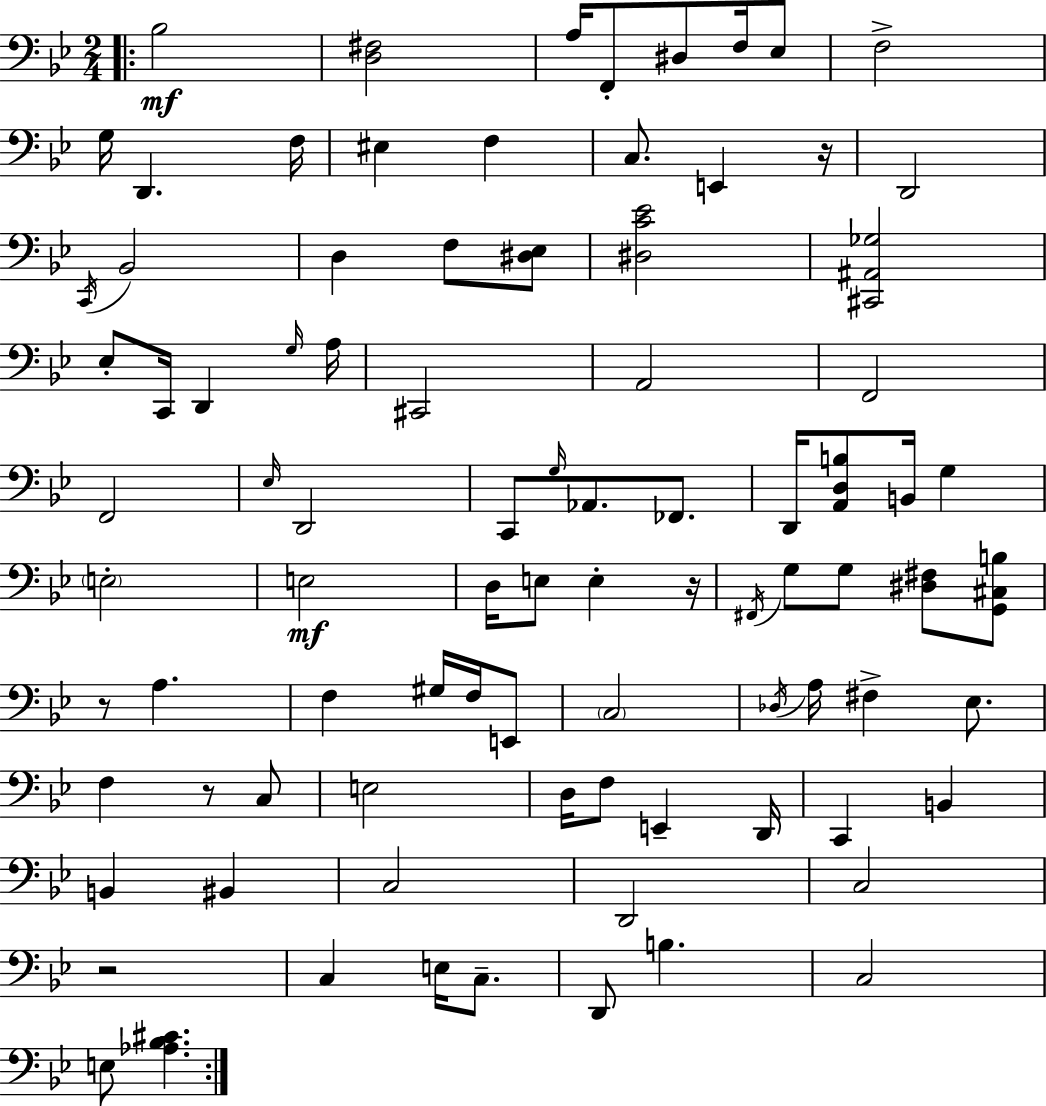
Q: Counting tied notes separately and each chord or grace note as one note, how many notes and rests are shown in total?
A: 89